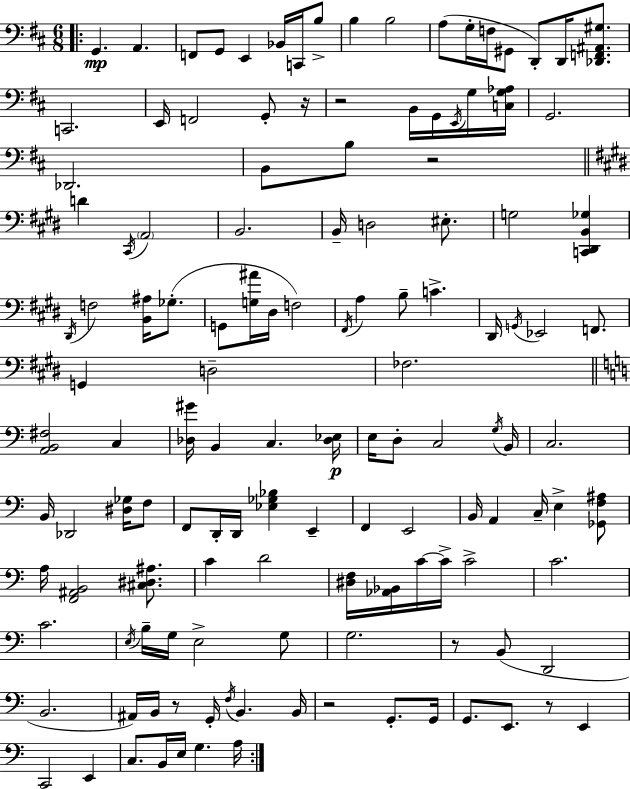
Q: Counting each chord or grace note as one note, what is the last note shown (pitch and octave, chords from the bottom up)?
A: A3